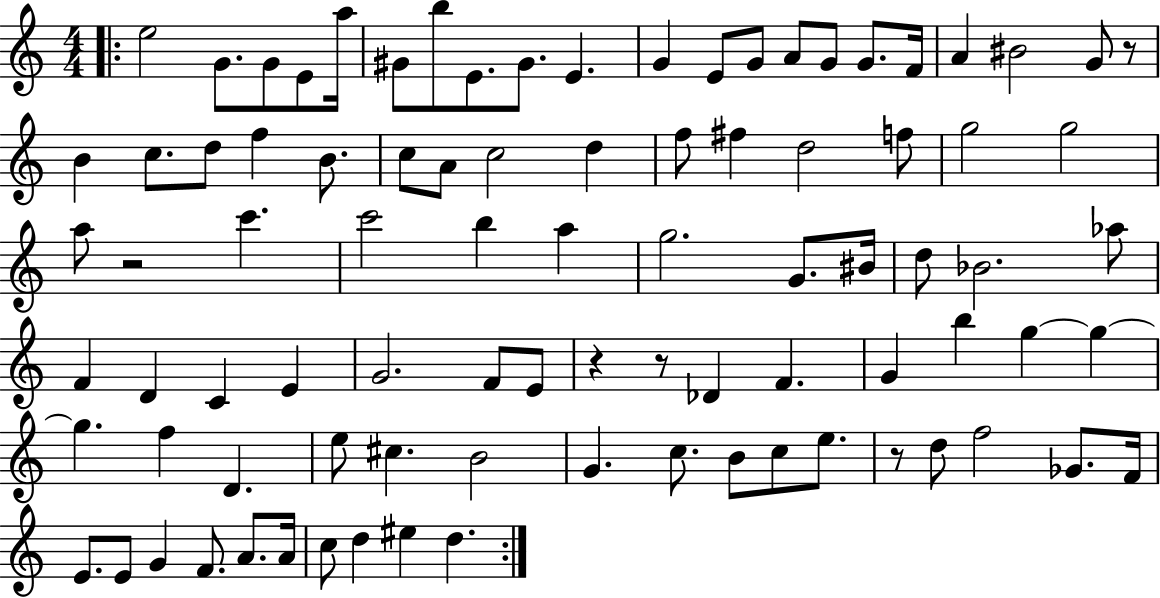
X:1
T:
M:4/4
L:1/8
K:C
|: e4 G3/2 G E a/2 | ^G b E3/2 ^G3/2 E3 | G2 E G A G G3/2 F/2 | A2 ^B4 G z |
B2 c3/2 d f2 B3/2 | c A c4 d2 | f ^f2 d4 =f | g4 g4 |
a z4 c'3 | c'4 b2 a2 | g6 G3/2 ^B/2 | d _B6 _a |
F2 D2 C2 E2 | G6 F E | z2 z _D2 F3 | G2 b2 g2- g2- |
g3 f2 D3 | e ^c3 B4 | G3 c3/2 B c e3/2 | z d f4 _G3/2 F/2 |
E3/2 E G2 F3/2 A3/2 A/2 | c d2 ^e2 d3 :|